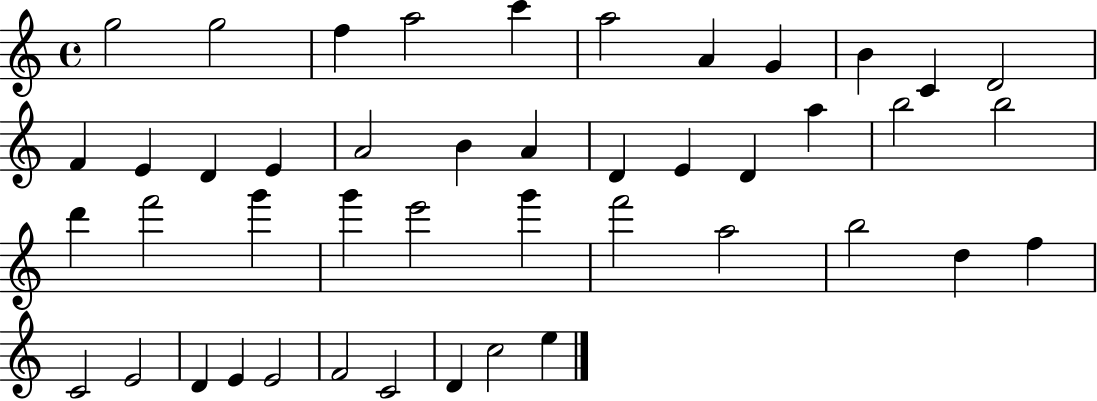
{
  \clef treble
  \time 4/4
  \defaultTimeSignature
  \key c \major
  g''2 g''2 | f''4 a''2 c'''4 | a''2 a'4 g'4 | b'4 c'4 d'2 | \break f'4 e'4 d'4 e'4 | a'2 b'4 a'4 | d'4 e'4 d'4 a''4 | b''2 b''2 | \break d'''4 f'''2 g'''4 | g'''4 e'''2 g'''4 | f'''2 a''2 | b''2 d''4 f''4 | \break c'2 e'2 | d'4 e'4 e'2 | f'2 c'2 | d'4 c''2 e''4 | \break \bar "|."
}